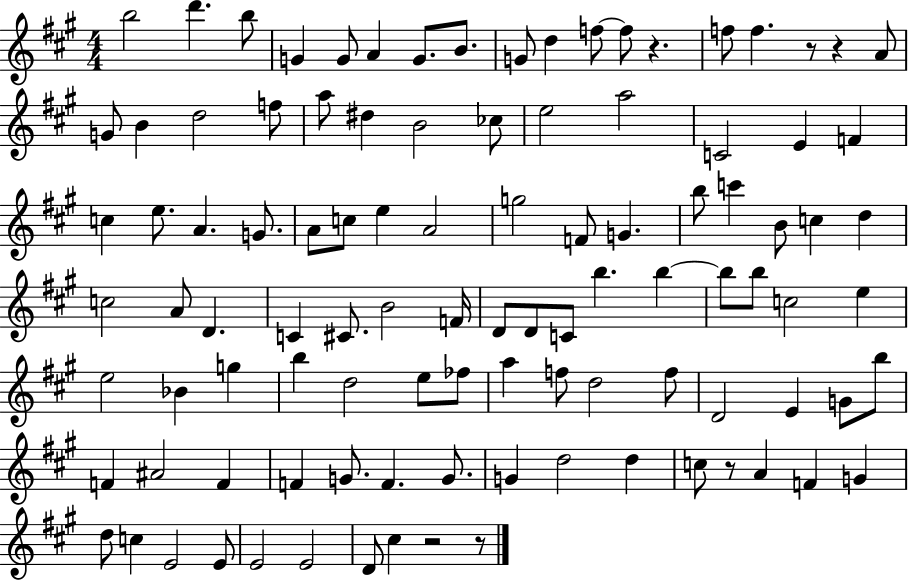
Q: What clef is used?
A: treble